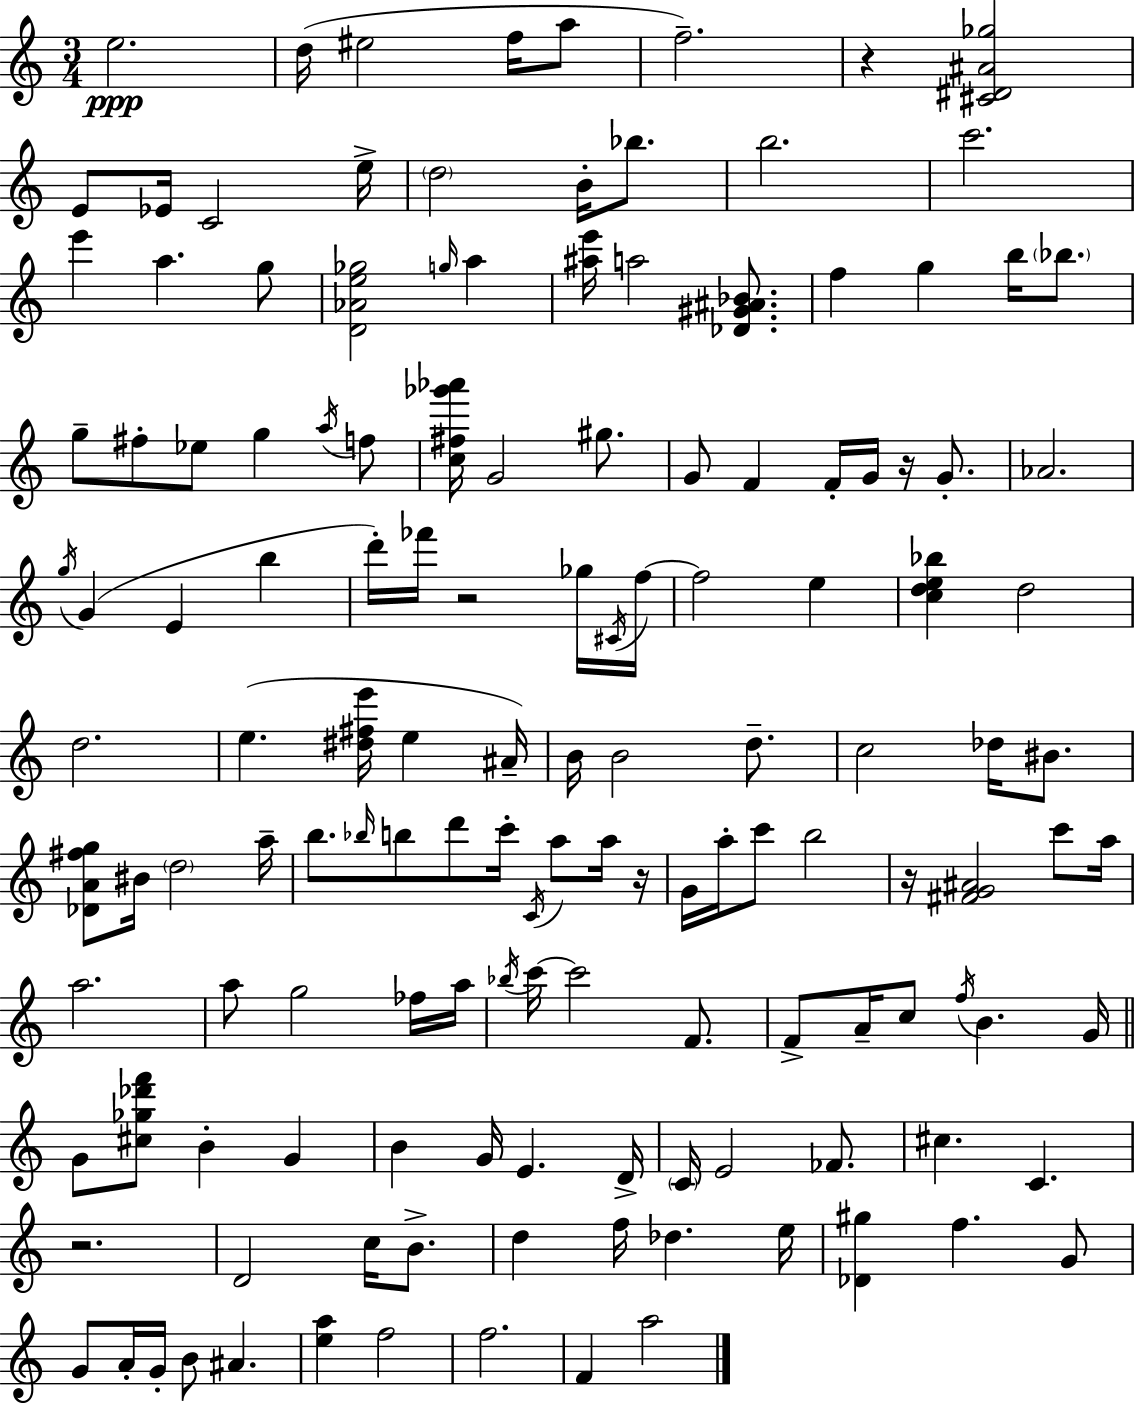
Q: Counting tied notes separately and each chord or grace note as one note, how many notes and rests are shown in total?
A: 141